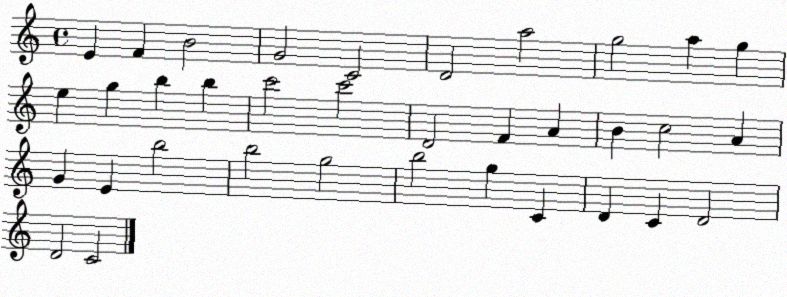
X:1
T:
M:C
L:1/8
K:C
E2 F2 B4 | G4 C4 | D4 a4 | g4 a2 g2 |
e2 g2 b2 b2 | c'4 c'4 | D4 F2 A2 | B2 c4 A2 |
G2 E2 b4 | b4 g4 | b4 g2 C2 | D2 C2 D4 |
D4 C4 |]